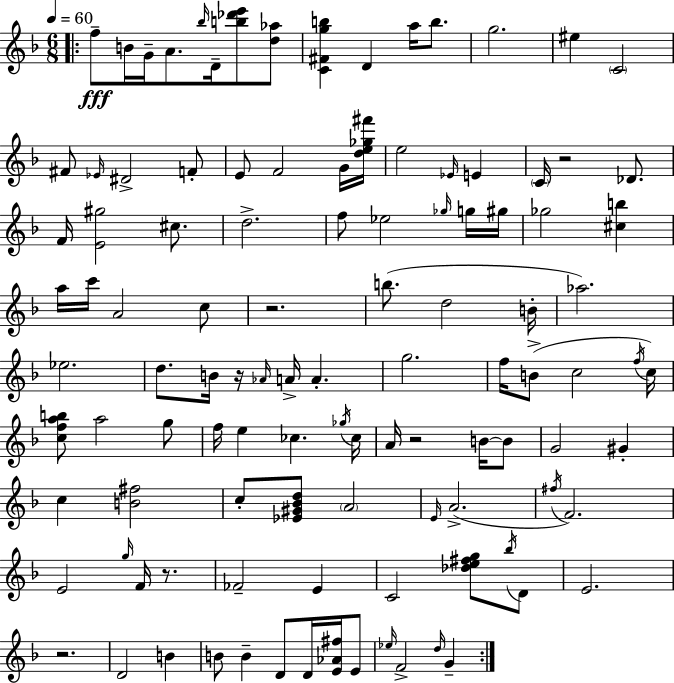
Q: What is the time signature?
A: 6/8